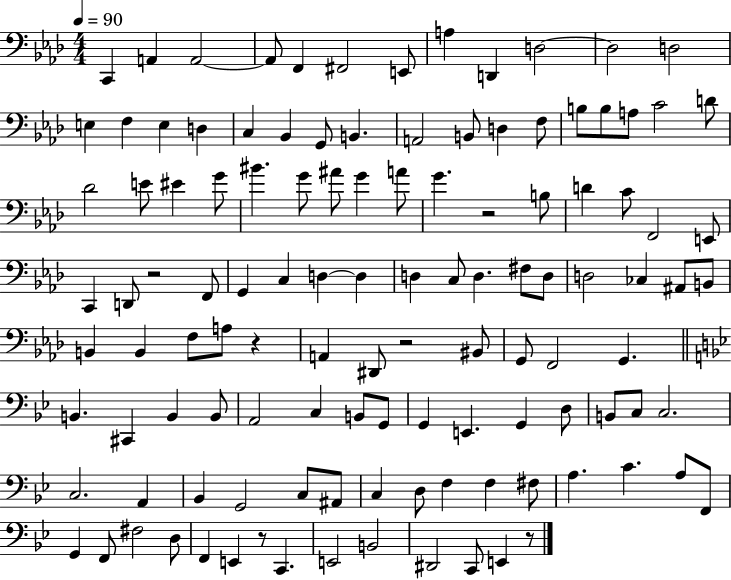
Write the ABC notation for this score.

X:1
T:
M:4/4
L:1/8
Q:1/4=90
K:Ab clef=bass
C,,2 =A,,2 =A,,4- | =A,, F,,2 ^F,,4 =E,, | =A,2 =D,,2 =D,4- | =D,4 =D,4 |
=E,2 F,2 =E,2 =D,2 | C,2 B,,2 G,, =B,,3 | =A,,4 =B,, =D,2 F, | =B, =B, =A, C4 =D |
D4 =E ^E2 G | ^B3 G ^A G2 =A | G3 z4 =B, | =D2 C F,,4 =E,, |
C,,2 =D,, z4 F,, | G,,2 C,2 =D,2- =D,2 | =D,2 C, =D,3 ^F, =D, | =D,4 _C,2 ^A,, =B,, |
=B,,2 =B,,2 F, =A, z2 | =A,,2 ^D,, z4 ^B,, | G,, F,,4 G,,3 ||
K:Bb clef=bass
=B,,3 ^C,,2 =B,,2 =B,, | A,,4 C,2 =B,, G,, | G,,2 =E,,3 G,,2 D, | =B,, C, C,6 |
C,6 A,,2 | B,,2 G,,4 C, ^A,, | C,2 D, F,2 F,2 ^F, | A,3 C3 A, F,, |
G,,2 F,, ^F,4 D, | F,,2 =E,,2 z C,,3 | =E,,4 =B,,4 | ^D,,4 C,, =E,,2 z |]